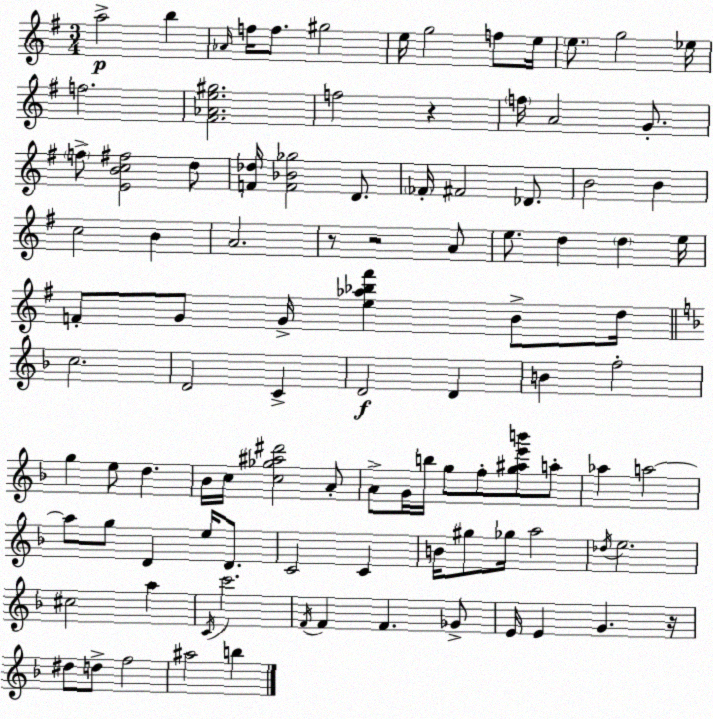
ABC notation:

X:1
T:
M:3/4
L:1/8
K:G
!p!!accent!a4 b2 | {_A/2} =f/2 =f3/2 ^g4 | e/2 g4 =f e/2 | e3/2 g4 _e/2 |
=f6 | [F_Ae^g]6 | =f4 z2 | =f/2 A4 .G3/2 |
!accent!=f [EBc^f]4 d | [=F_d]/2 [=F_B_g]4 =D3/2 | ._F/2 ^F4 _D3/2 | B4 B2 |
c4 B2 | A6 | z z4 A | e3/2 d2 d2 e/2 |
.=F G !accent!G/2 [e_a_b^f']2 !accent!=B d/2 ||
K:F
c6 | D4 !accent!C2 | !f!D4 D2 | =B2 .f4 |
g2 e d3 | B/2 c/2 [c_g^a^d']4 .=A | !accent!A G/2 =b/2 g .f [g^ae'=b'] .=a | _a2 =a4- |
a g D2 e/2 D3/2 | C4 C2 | =B/2 ^g _g/2 a4 | {/_d/2} e6 |
^c4 a2 | {/C/2} c'6 | {/F/2} F2 F3 !accent!_G | E/2 E2 G3 z/2 |
^d !accent!=d f4 | ^a4 =b2 |]